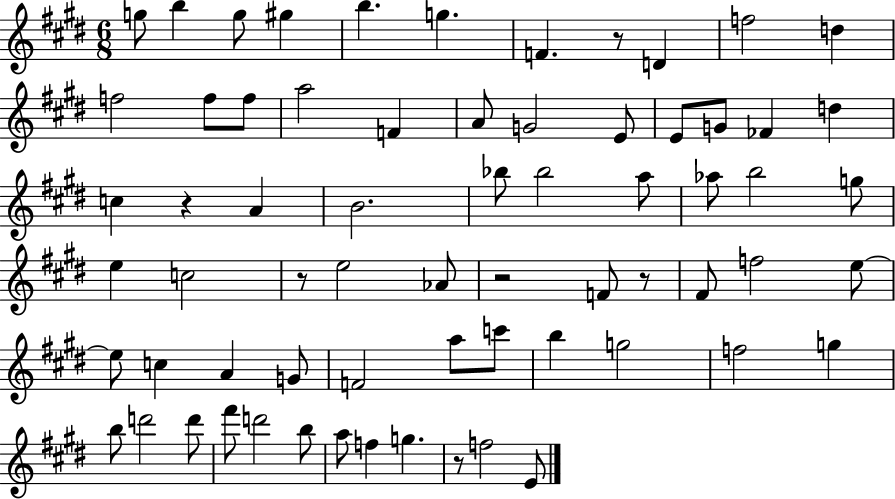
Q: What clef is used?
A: treble